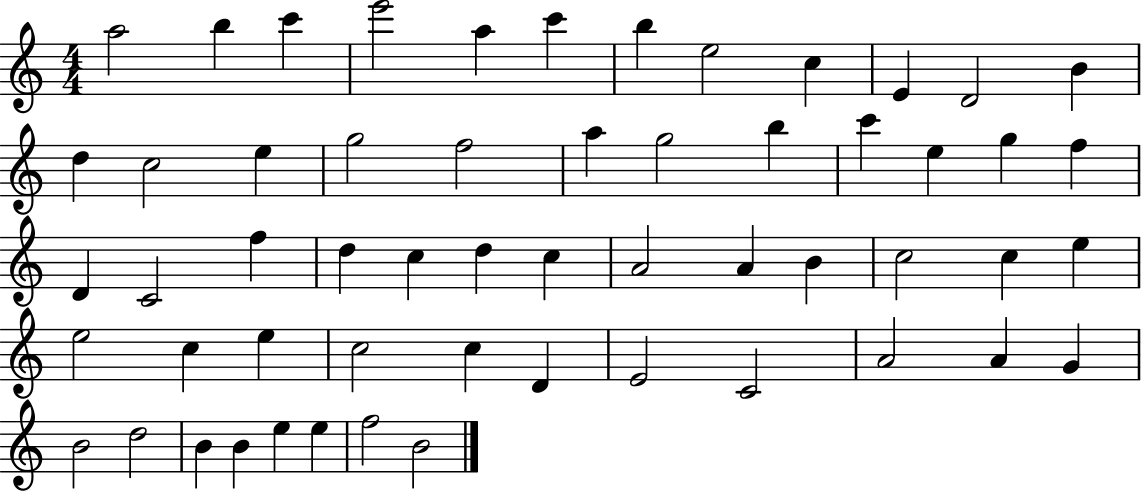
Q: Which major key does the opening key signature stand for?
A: C major